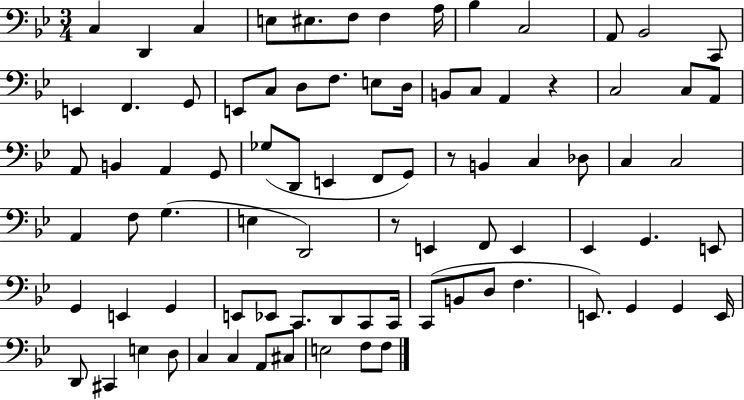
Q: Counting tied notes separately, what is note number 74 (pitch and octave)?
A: D3